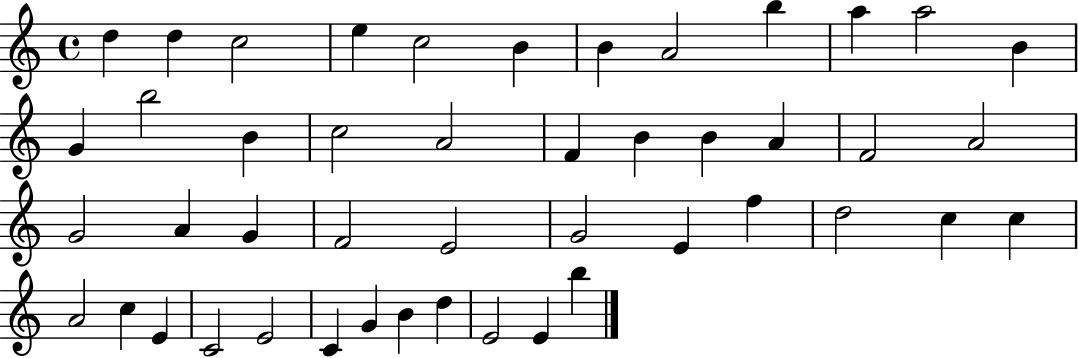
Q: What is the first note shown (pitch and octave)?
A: D5